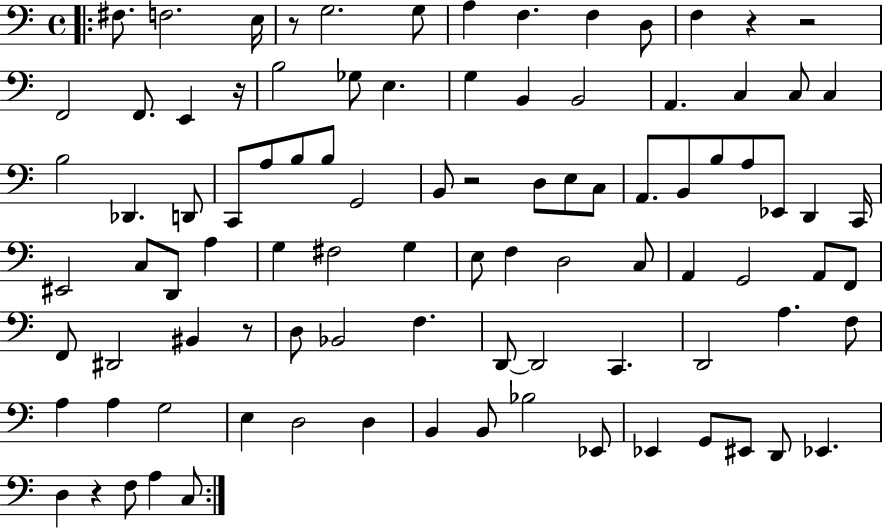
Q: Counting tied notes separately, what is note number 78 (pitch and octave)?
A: Bb3